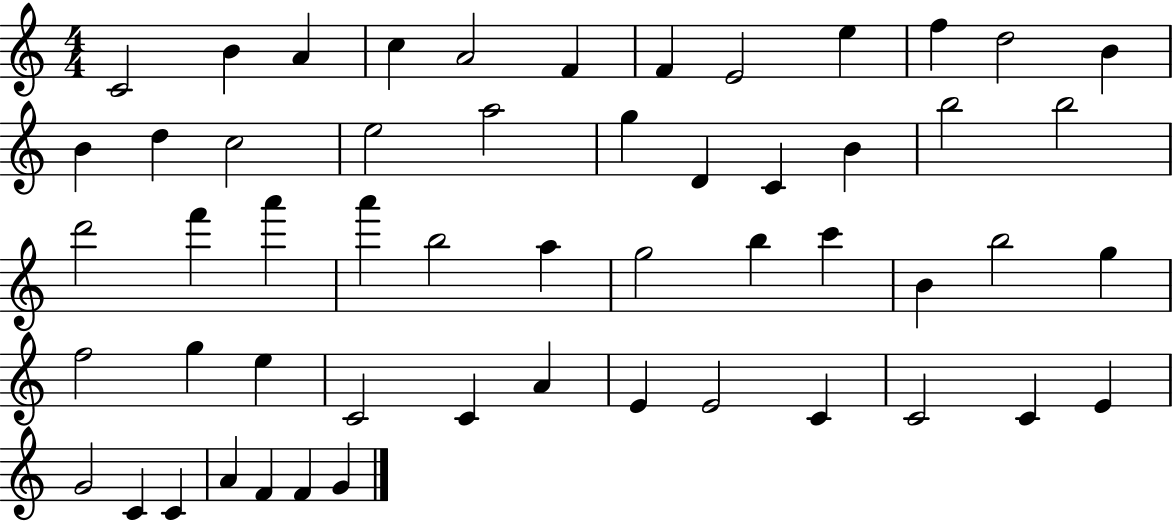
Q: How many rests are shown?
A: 0